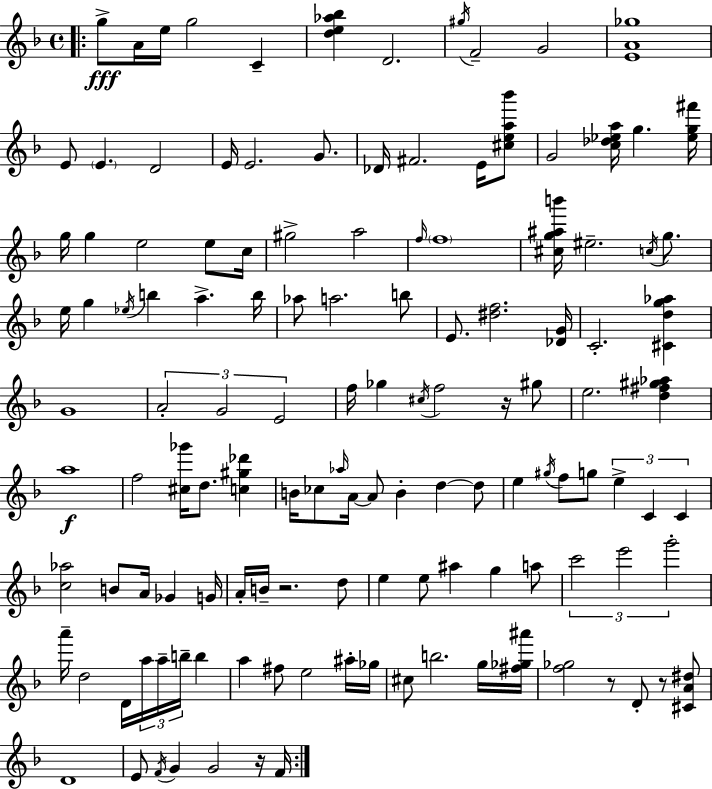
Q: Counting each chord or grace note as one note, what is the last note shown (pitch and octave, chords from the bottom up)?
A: F4